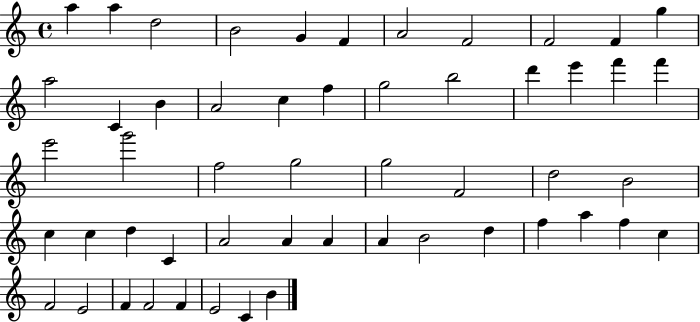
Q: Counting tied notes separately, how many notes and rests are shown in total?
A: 53